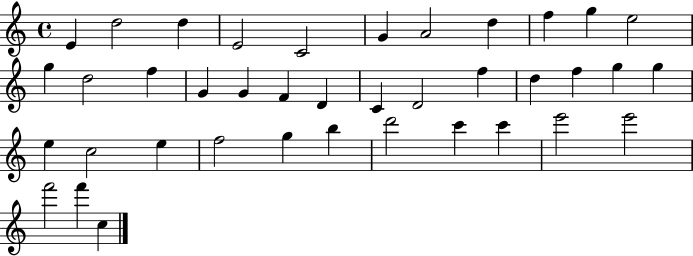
{
  \clef treble
  \time 4/4
  \defaultTimeSignature
  \key c \major
  e'4 d''2 d''4 | e'2 c'2 | g'4 a'2 d''4 | f''4 g''4 e''2 | \break g''4 d''2 f''4 | g'4 g'4 f'4 d'4 | c'4 d'2 f''4 | d''4 f''4 g''4 g''4 | \break e''4 c''2 e''4 | f''2 g''4 b''4 | d'''2 c'''4 c'''4 | e'''2 e'''2 | \break f'''2 f'''4 c''4 | \bar "|."
}